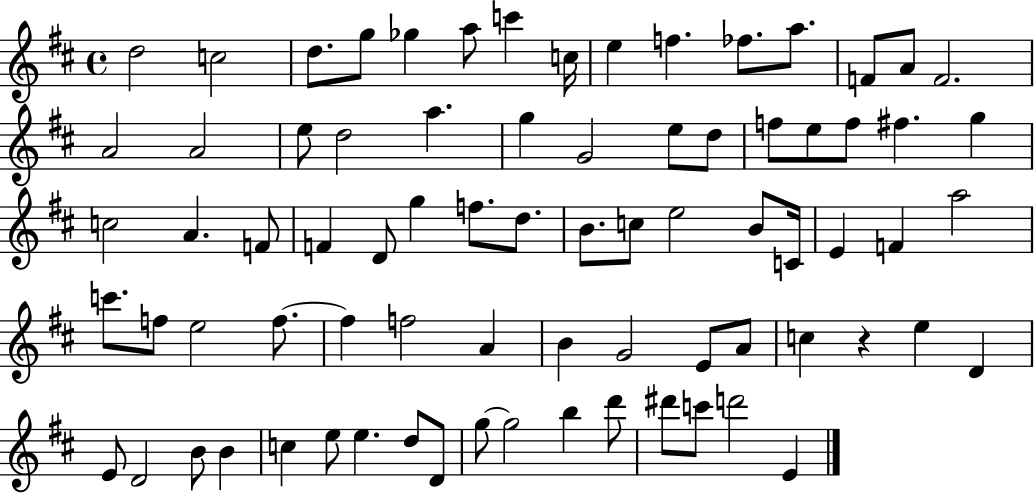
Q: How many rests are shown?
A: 1